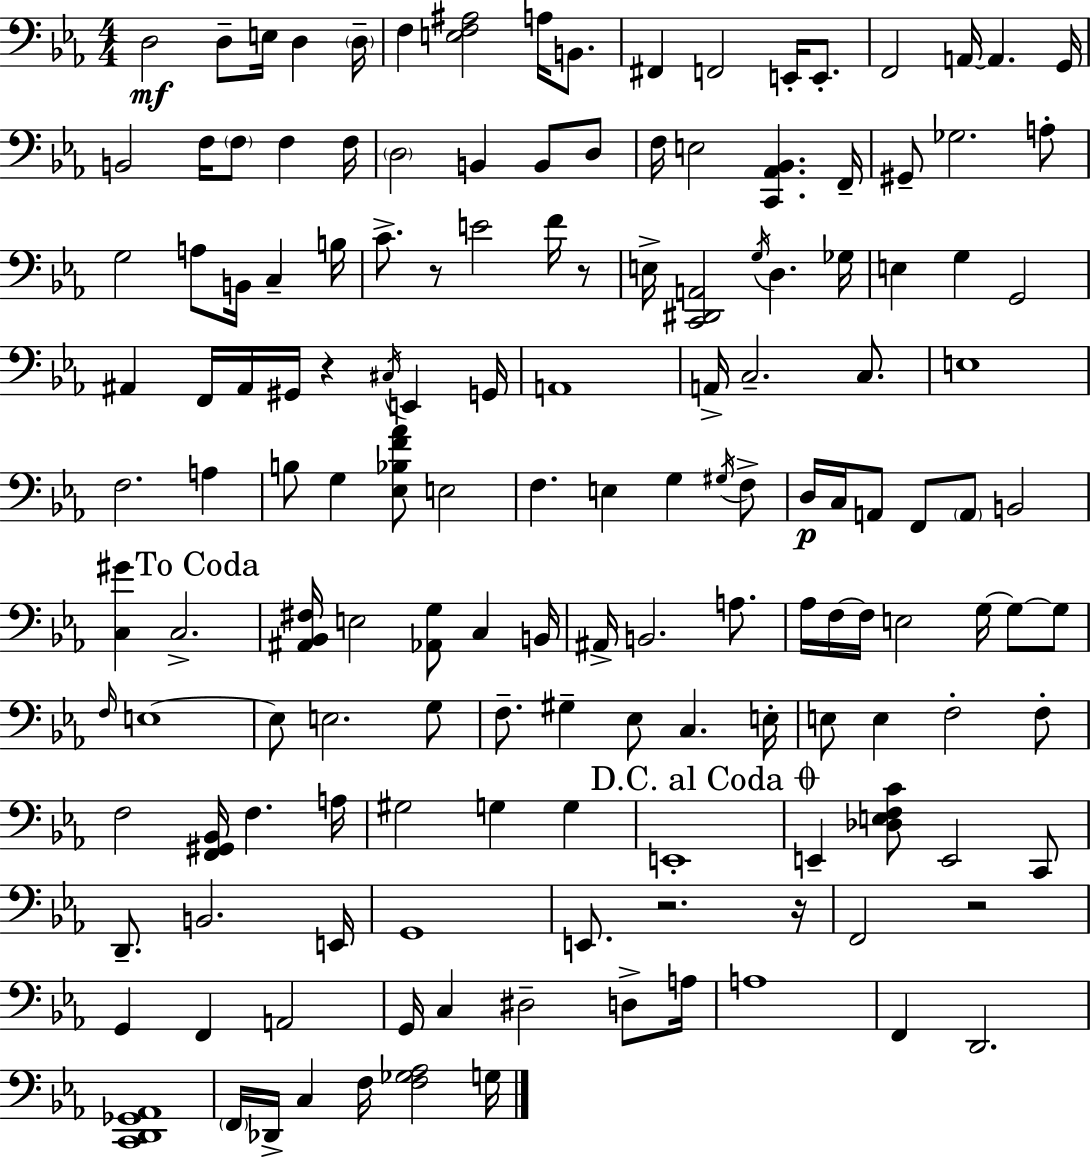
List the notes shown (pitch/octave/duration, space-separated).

D3/h D3/e E3/s D3/q D3/s F3/q [E3,F3,A#3]/h A3/s B2/e. F#2/q F2/h E2/s E2/e. F2/h A2/s A2/q. G2/s B2/h F3/s F3/e F3/q F3/s D3/h B2/q B2/e D3/e F3/s E3/h [C2,Ab2,Bb2]/q. F2/s G#2/e Gb3/h. A3/e G3/h A3/e B2/s C3/q B3/s C4/e. R/e E4/h F4/s R/e E3/s [C2,D#2,A2]/h {G3/s} D3/q. Gb3/s E3/q G3/q G2/h A#2/q F2/s A#2/s G#2/s R/q {C#3/s} E2/q G2/s A2/w A2/s C3/h. C3/e. E3/w F3/h. A3/q B3/e G3/q [Eb3,Bb3,F4,Ab4]/e E3/h F3/q. E3/q G3/q {G#3/s} F3/e D3/s C3/s A2/e F2/e A2/e B2/h [C3,G#4]/q C3/h. [A#2,Bb2,F#3]/s E3/h [Ab2,G3]/e C3/q B2/s A#2/s B2/h. A3/e. Ab3/s F3/s F3/s E3/h G3/s G3/e G3/e {F3/s} E3/w E3/e E3/h. G3/e F3/e. G#3/q Eb3/e C3/q. E3/s E3/e E3/q F3/h F3/e F3/h [F2,G#2,Bb2]/s F3/q. A3/s G#3/h G3/q G3/q E2/w E2/q [Db3,E3,F3,C4]/e E2/h C2/e D2/e. B2/h. E2/s G2/w E2/e. R/h. R/s F2/h R/h G2/q F2/q A2/h G2/s C3/q D#3/h D3/e A3/s A3/w F2/q D2/h. [C2,D2,Gb2,Ab2]/w F2/s Db2/s C3/q F3/s [F3,Gb3,Ab3]/h G3/s